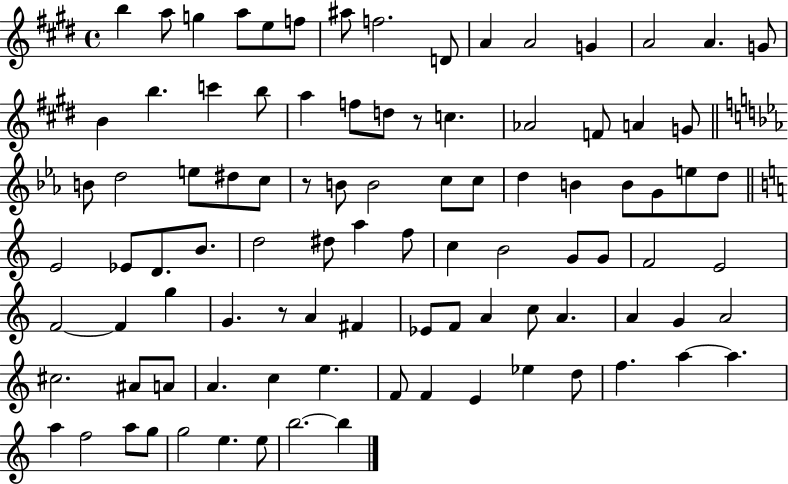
{
  \clef treble
  \time 4/4
  \defaultTimeSignature
  \key e \major
  b''4 a''8 g''4 a''8 e''8 f''8 | ais''8 f''2. d'8 | a'4 a'2 g'4 | a'2 a'4. g'8 | \break b'4 b''4. c'''4 b''8 | a''4 f''8 d''8 r8 c''4. | aes'2 f'8 a'4 g'8 | \bar "||" \break \key ees \major b'8 d''2 e''8 dis''8 c''8 | r8 b'8 b'2 c''8 c''8 | d''4 b'4 b'8 g'8 e''8 d''8 | \bar "||" \break \key c \major e'2 ees'8 d'8. b'8. | d''2 dis''8 a''4 f''8 | c''4 b'2 g'8 g'8 | f'2 e'2 | \break f'2~ f'4 g''4 | g'4. r8 a'4 fis'4 | ees'8 f'8 a'4 c''8 a'4. | a'4 g'4 a'2 | \break cis''2. ais'8 a'8 | a'4. c''4 e''4. | f'8 f'4 e'4 ees''4 d''8 | f''4. a''4~ a''4. | \break a''4 f''2 a''8 g''8 | g''2 e''4. e''8 | b''2.~ b''4 | \bar "|."
}